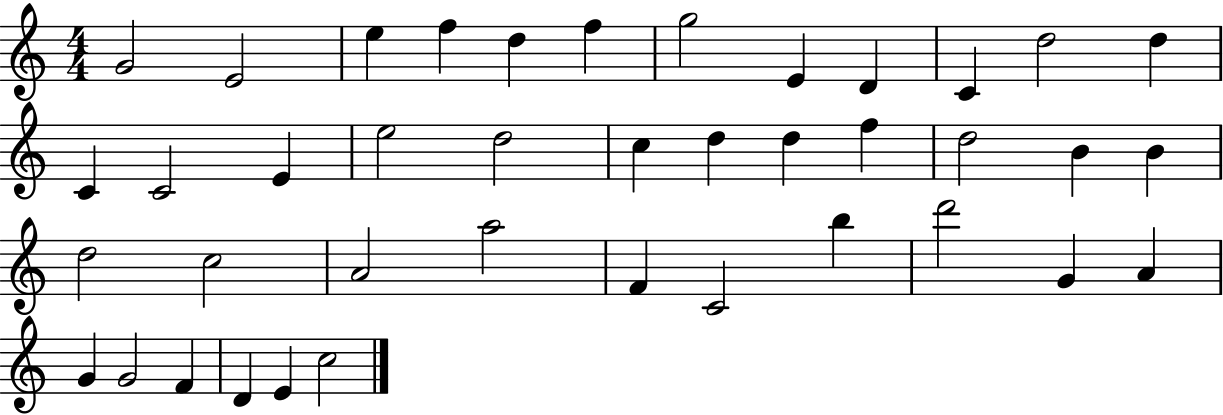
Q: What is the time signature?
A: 4/4